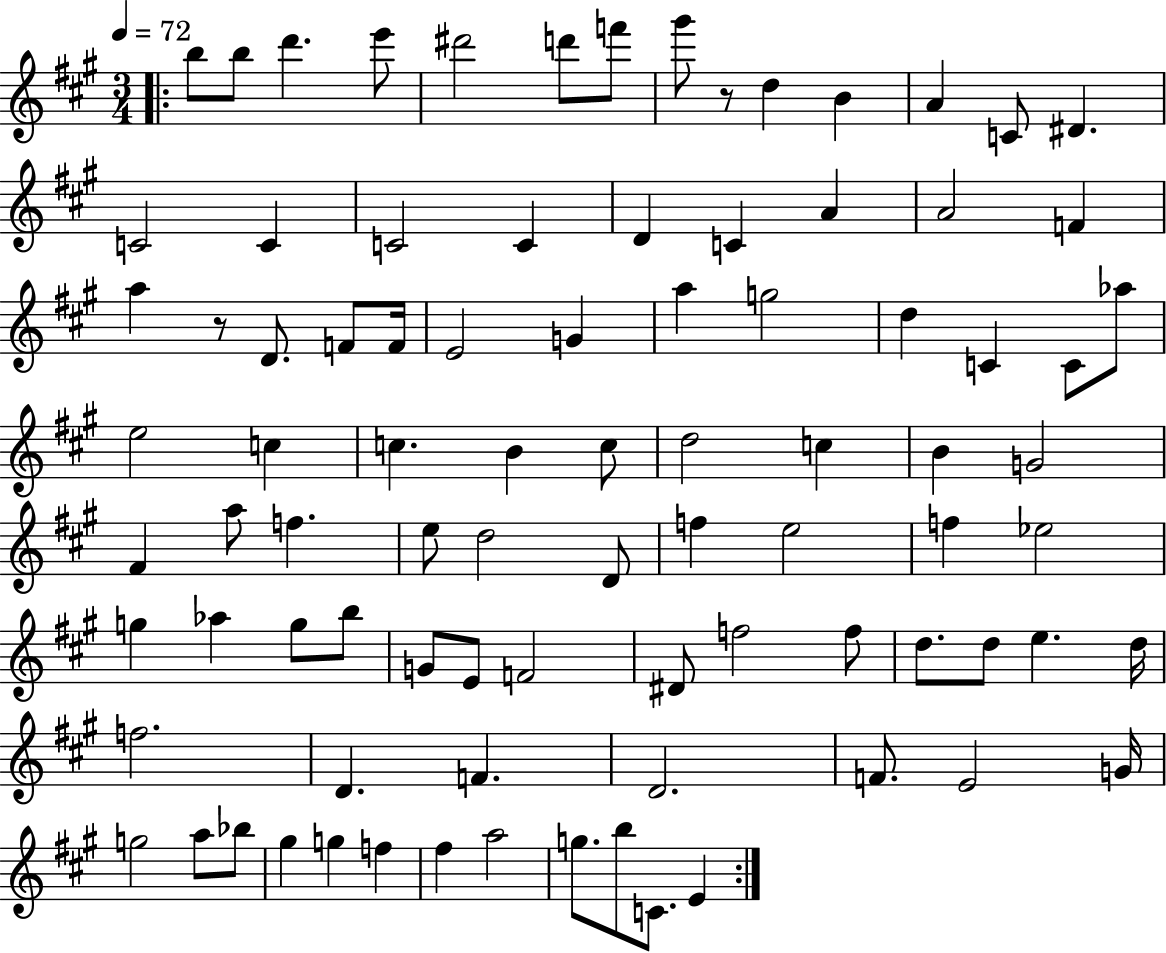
X:1
T:
M:3/4
L:1/8
Q:1/4=72
K:A
|: b b d'3 e' | ^d'4 =d' =f' | g' z d2 B2 | A2 =C ^D3 |
=C4 =C2 | =C4 =C2 | D2 =C2 A2 | A4 =F2 |
a2 z D3/2 =F =F/2 | E4 =G2 | a2 =g4 | d2 =C2 =C _a |
e4 =c2 | =c3 B2 =c | d4 =c2 | B2 =G4 |
F2 a =f3 | e d4 D | =f2 e4 | =f2 _e4 |
=g2 _a2 =g b | =G E =F4 | ^D =f4 =f | d3/2 d e3 d/2 |
=f6 | D3 =F3 | D6 | =F3/2 E4 =G/2 |
=g4 a _b | g2 =g2 =f2 | f2 a4 | =g3/2 b =C3/2 E2 :|